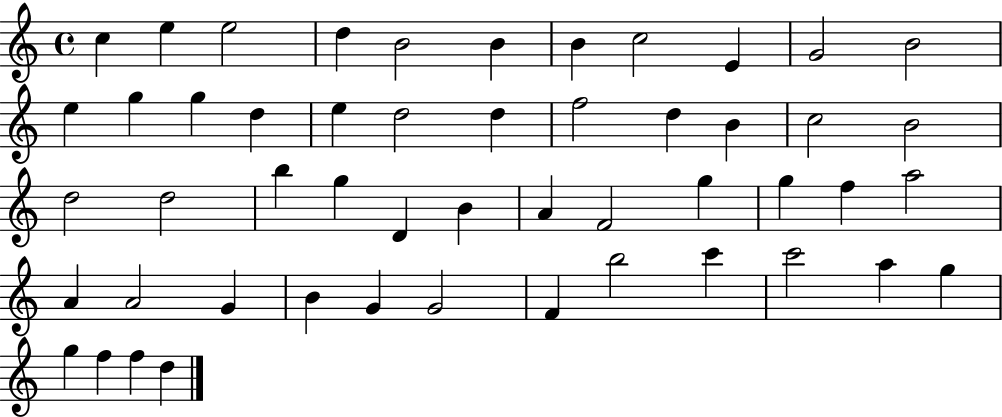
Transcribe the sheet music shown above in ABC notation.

X:1
T:
M:C
L:1/8
K:C
c2 e2 e4 | d2 B4 B2 | B2 c4 E2 | G4 B4 |
e2 g2 g2 d2 | e2 d4 d2 | f4 d2 B2 | c4 B4 |
d4 d4 | b2 g2 D2 B2 | A2 F4 g2 | g2 f2 a4 |
A2 A4 G2 | B2 G2 G4 | F2 b4 c'2 | c'4 a2 g2 |
g2 f2 f2 d2 |]